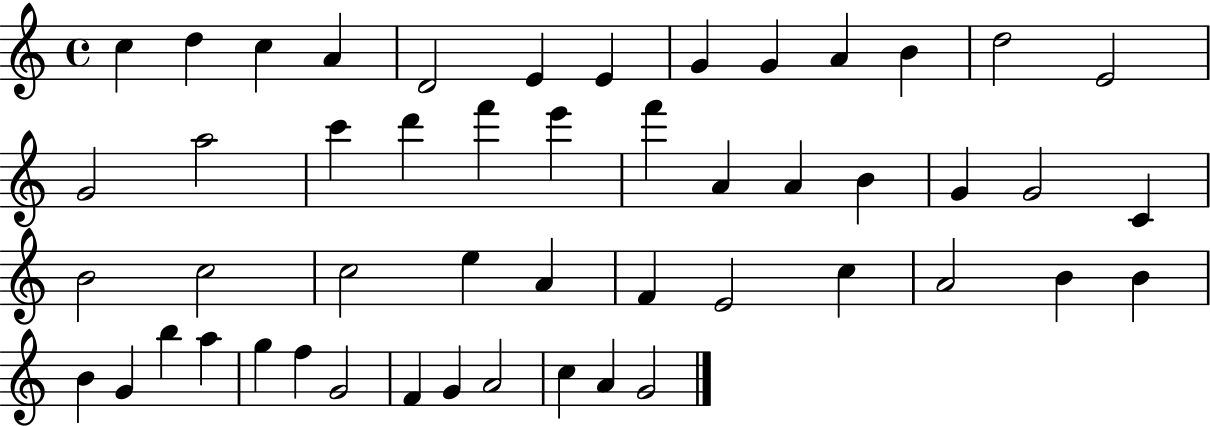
{
  \clef treble
  \time 4/4
  \defaultTimeSignature
  \key c \major
  c''4 d''4 c''4 a'4 | d'2 e'4 e'4 | g'4 g'4 a'4 b'4 | d''2 e'2 | \break g'2 a''2 | c'''4 d'''4 f'''4 e'''4 | f'''4 a'4 a'4 b'4 | g'4 g'2 c'4 | \break b'2 c''2 | c''2 e''4 a'4 | f'4 e'2 c''4 | a'2 b'4 b'4 | \break b'4 g'4 b''4 a''4 | g''4 f''4 g'2 | f'4 g'4 a'2 | c''4 a'4 g'2 | \break \bar "|."
}